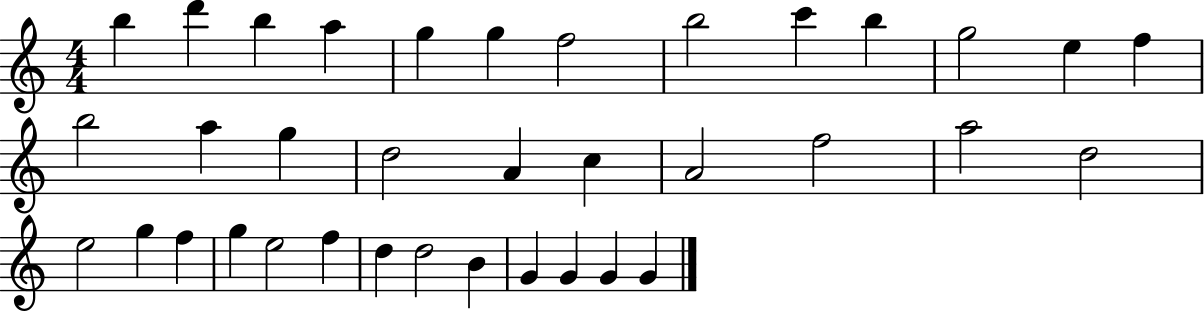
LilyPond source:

{
  \clef treble
  \numericTimeSignature
  \time 4/4
  \key c \major
  b''4 d'''4 b''4 a''4 | g''4 g''4 f''2 | b''2 c'''4 b''4 | g''2 e''4 f''4 | \break b''2 a''4 g''4 | d''2 a'4 c''4 | a'2 f''2 | a''2 d''2 | \break e''2 g''4 f''4 | g''4 e''2 f''4 | d''4 d''2 b'4 | g'4 g'4 g'4 g'4 | \break \bar "|."
}